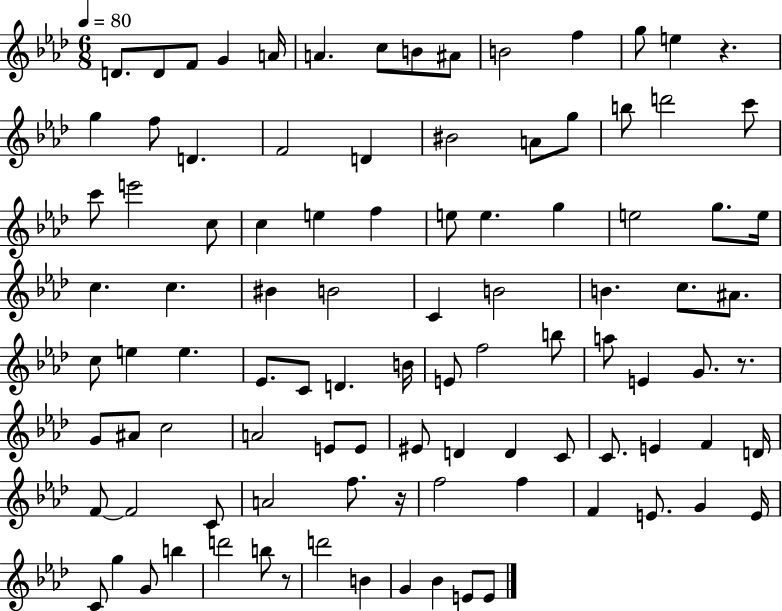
X:1
T:
M:6/8
L:1/8
Q:1/4=80
K:Ab
=D3/2 =D F G2 =A/2 | =A3 c =B ^A | =B4 f2 | g =e2 z3 |
g2 f =D3 | F4 =D2 | ^B4 =A g | =b =d'4 c' |
c' =e'4 c | c2 =e2 f2 | =e =e3 g2 | =e4 g3/2 =e/2 |
c3 c3 | ^B2 =B4 | C2 =B4 | =B3 c3/2 ^A3/2 |
c =e2 =e3 | E3/2 C =D3 =B/2 | =E f4 =b | =a =E2 G3/2 z3/2 |
G ^A c4 | =A4 =E =E | ^E =D2 =D2 C | C3/2 =E2 F2 =D/2 |
F- F4 C | =A4 f3/2 z/2 | f4 f2 | F2 =E3/2 G2 =E/2 |
C g2 G =b2 | =d'4 =b z | =d'4 =B2 | G2 B2 =E =E |]